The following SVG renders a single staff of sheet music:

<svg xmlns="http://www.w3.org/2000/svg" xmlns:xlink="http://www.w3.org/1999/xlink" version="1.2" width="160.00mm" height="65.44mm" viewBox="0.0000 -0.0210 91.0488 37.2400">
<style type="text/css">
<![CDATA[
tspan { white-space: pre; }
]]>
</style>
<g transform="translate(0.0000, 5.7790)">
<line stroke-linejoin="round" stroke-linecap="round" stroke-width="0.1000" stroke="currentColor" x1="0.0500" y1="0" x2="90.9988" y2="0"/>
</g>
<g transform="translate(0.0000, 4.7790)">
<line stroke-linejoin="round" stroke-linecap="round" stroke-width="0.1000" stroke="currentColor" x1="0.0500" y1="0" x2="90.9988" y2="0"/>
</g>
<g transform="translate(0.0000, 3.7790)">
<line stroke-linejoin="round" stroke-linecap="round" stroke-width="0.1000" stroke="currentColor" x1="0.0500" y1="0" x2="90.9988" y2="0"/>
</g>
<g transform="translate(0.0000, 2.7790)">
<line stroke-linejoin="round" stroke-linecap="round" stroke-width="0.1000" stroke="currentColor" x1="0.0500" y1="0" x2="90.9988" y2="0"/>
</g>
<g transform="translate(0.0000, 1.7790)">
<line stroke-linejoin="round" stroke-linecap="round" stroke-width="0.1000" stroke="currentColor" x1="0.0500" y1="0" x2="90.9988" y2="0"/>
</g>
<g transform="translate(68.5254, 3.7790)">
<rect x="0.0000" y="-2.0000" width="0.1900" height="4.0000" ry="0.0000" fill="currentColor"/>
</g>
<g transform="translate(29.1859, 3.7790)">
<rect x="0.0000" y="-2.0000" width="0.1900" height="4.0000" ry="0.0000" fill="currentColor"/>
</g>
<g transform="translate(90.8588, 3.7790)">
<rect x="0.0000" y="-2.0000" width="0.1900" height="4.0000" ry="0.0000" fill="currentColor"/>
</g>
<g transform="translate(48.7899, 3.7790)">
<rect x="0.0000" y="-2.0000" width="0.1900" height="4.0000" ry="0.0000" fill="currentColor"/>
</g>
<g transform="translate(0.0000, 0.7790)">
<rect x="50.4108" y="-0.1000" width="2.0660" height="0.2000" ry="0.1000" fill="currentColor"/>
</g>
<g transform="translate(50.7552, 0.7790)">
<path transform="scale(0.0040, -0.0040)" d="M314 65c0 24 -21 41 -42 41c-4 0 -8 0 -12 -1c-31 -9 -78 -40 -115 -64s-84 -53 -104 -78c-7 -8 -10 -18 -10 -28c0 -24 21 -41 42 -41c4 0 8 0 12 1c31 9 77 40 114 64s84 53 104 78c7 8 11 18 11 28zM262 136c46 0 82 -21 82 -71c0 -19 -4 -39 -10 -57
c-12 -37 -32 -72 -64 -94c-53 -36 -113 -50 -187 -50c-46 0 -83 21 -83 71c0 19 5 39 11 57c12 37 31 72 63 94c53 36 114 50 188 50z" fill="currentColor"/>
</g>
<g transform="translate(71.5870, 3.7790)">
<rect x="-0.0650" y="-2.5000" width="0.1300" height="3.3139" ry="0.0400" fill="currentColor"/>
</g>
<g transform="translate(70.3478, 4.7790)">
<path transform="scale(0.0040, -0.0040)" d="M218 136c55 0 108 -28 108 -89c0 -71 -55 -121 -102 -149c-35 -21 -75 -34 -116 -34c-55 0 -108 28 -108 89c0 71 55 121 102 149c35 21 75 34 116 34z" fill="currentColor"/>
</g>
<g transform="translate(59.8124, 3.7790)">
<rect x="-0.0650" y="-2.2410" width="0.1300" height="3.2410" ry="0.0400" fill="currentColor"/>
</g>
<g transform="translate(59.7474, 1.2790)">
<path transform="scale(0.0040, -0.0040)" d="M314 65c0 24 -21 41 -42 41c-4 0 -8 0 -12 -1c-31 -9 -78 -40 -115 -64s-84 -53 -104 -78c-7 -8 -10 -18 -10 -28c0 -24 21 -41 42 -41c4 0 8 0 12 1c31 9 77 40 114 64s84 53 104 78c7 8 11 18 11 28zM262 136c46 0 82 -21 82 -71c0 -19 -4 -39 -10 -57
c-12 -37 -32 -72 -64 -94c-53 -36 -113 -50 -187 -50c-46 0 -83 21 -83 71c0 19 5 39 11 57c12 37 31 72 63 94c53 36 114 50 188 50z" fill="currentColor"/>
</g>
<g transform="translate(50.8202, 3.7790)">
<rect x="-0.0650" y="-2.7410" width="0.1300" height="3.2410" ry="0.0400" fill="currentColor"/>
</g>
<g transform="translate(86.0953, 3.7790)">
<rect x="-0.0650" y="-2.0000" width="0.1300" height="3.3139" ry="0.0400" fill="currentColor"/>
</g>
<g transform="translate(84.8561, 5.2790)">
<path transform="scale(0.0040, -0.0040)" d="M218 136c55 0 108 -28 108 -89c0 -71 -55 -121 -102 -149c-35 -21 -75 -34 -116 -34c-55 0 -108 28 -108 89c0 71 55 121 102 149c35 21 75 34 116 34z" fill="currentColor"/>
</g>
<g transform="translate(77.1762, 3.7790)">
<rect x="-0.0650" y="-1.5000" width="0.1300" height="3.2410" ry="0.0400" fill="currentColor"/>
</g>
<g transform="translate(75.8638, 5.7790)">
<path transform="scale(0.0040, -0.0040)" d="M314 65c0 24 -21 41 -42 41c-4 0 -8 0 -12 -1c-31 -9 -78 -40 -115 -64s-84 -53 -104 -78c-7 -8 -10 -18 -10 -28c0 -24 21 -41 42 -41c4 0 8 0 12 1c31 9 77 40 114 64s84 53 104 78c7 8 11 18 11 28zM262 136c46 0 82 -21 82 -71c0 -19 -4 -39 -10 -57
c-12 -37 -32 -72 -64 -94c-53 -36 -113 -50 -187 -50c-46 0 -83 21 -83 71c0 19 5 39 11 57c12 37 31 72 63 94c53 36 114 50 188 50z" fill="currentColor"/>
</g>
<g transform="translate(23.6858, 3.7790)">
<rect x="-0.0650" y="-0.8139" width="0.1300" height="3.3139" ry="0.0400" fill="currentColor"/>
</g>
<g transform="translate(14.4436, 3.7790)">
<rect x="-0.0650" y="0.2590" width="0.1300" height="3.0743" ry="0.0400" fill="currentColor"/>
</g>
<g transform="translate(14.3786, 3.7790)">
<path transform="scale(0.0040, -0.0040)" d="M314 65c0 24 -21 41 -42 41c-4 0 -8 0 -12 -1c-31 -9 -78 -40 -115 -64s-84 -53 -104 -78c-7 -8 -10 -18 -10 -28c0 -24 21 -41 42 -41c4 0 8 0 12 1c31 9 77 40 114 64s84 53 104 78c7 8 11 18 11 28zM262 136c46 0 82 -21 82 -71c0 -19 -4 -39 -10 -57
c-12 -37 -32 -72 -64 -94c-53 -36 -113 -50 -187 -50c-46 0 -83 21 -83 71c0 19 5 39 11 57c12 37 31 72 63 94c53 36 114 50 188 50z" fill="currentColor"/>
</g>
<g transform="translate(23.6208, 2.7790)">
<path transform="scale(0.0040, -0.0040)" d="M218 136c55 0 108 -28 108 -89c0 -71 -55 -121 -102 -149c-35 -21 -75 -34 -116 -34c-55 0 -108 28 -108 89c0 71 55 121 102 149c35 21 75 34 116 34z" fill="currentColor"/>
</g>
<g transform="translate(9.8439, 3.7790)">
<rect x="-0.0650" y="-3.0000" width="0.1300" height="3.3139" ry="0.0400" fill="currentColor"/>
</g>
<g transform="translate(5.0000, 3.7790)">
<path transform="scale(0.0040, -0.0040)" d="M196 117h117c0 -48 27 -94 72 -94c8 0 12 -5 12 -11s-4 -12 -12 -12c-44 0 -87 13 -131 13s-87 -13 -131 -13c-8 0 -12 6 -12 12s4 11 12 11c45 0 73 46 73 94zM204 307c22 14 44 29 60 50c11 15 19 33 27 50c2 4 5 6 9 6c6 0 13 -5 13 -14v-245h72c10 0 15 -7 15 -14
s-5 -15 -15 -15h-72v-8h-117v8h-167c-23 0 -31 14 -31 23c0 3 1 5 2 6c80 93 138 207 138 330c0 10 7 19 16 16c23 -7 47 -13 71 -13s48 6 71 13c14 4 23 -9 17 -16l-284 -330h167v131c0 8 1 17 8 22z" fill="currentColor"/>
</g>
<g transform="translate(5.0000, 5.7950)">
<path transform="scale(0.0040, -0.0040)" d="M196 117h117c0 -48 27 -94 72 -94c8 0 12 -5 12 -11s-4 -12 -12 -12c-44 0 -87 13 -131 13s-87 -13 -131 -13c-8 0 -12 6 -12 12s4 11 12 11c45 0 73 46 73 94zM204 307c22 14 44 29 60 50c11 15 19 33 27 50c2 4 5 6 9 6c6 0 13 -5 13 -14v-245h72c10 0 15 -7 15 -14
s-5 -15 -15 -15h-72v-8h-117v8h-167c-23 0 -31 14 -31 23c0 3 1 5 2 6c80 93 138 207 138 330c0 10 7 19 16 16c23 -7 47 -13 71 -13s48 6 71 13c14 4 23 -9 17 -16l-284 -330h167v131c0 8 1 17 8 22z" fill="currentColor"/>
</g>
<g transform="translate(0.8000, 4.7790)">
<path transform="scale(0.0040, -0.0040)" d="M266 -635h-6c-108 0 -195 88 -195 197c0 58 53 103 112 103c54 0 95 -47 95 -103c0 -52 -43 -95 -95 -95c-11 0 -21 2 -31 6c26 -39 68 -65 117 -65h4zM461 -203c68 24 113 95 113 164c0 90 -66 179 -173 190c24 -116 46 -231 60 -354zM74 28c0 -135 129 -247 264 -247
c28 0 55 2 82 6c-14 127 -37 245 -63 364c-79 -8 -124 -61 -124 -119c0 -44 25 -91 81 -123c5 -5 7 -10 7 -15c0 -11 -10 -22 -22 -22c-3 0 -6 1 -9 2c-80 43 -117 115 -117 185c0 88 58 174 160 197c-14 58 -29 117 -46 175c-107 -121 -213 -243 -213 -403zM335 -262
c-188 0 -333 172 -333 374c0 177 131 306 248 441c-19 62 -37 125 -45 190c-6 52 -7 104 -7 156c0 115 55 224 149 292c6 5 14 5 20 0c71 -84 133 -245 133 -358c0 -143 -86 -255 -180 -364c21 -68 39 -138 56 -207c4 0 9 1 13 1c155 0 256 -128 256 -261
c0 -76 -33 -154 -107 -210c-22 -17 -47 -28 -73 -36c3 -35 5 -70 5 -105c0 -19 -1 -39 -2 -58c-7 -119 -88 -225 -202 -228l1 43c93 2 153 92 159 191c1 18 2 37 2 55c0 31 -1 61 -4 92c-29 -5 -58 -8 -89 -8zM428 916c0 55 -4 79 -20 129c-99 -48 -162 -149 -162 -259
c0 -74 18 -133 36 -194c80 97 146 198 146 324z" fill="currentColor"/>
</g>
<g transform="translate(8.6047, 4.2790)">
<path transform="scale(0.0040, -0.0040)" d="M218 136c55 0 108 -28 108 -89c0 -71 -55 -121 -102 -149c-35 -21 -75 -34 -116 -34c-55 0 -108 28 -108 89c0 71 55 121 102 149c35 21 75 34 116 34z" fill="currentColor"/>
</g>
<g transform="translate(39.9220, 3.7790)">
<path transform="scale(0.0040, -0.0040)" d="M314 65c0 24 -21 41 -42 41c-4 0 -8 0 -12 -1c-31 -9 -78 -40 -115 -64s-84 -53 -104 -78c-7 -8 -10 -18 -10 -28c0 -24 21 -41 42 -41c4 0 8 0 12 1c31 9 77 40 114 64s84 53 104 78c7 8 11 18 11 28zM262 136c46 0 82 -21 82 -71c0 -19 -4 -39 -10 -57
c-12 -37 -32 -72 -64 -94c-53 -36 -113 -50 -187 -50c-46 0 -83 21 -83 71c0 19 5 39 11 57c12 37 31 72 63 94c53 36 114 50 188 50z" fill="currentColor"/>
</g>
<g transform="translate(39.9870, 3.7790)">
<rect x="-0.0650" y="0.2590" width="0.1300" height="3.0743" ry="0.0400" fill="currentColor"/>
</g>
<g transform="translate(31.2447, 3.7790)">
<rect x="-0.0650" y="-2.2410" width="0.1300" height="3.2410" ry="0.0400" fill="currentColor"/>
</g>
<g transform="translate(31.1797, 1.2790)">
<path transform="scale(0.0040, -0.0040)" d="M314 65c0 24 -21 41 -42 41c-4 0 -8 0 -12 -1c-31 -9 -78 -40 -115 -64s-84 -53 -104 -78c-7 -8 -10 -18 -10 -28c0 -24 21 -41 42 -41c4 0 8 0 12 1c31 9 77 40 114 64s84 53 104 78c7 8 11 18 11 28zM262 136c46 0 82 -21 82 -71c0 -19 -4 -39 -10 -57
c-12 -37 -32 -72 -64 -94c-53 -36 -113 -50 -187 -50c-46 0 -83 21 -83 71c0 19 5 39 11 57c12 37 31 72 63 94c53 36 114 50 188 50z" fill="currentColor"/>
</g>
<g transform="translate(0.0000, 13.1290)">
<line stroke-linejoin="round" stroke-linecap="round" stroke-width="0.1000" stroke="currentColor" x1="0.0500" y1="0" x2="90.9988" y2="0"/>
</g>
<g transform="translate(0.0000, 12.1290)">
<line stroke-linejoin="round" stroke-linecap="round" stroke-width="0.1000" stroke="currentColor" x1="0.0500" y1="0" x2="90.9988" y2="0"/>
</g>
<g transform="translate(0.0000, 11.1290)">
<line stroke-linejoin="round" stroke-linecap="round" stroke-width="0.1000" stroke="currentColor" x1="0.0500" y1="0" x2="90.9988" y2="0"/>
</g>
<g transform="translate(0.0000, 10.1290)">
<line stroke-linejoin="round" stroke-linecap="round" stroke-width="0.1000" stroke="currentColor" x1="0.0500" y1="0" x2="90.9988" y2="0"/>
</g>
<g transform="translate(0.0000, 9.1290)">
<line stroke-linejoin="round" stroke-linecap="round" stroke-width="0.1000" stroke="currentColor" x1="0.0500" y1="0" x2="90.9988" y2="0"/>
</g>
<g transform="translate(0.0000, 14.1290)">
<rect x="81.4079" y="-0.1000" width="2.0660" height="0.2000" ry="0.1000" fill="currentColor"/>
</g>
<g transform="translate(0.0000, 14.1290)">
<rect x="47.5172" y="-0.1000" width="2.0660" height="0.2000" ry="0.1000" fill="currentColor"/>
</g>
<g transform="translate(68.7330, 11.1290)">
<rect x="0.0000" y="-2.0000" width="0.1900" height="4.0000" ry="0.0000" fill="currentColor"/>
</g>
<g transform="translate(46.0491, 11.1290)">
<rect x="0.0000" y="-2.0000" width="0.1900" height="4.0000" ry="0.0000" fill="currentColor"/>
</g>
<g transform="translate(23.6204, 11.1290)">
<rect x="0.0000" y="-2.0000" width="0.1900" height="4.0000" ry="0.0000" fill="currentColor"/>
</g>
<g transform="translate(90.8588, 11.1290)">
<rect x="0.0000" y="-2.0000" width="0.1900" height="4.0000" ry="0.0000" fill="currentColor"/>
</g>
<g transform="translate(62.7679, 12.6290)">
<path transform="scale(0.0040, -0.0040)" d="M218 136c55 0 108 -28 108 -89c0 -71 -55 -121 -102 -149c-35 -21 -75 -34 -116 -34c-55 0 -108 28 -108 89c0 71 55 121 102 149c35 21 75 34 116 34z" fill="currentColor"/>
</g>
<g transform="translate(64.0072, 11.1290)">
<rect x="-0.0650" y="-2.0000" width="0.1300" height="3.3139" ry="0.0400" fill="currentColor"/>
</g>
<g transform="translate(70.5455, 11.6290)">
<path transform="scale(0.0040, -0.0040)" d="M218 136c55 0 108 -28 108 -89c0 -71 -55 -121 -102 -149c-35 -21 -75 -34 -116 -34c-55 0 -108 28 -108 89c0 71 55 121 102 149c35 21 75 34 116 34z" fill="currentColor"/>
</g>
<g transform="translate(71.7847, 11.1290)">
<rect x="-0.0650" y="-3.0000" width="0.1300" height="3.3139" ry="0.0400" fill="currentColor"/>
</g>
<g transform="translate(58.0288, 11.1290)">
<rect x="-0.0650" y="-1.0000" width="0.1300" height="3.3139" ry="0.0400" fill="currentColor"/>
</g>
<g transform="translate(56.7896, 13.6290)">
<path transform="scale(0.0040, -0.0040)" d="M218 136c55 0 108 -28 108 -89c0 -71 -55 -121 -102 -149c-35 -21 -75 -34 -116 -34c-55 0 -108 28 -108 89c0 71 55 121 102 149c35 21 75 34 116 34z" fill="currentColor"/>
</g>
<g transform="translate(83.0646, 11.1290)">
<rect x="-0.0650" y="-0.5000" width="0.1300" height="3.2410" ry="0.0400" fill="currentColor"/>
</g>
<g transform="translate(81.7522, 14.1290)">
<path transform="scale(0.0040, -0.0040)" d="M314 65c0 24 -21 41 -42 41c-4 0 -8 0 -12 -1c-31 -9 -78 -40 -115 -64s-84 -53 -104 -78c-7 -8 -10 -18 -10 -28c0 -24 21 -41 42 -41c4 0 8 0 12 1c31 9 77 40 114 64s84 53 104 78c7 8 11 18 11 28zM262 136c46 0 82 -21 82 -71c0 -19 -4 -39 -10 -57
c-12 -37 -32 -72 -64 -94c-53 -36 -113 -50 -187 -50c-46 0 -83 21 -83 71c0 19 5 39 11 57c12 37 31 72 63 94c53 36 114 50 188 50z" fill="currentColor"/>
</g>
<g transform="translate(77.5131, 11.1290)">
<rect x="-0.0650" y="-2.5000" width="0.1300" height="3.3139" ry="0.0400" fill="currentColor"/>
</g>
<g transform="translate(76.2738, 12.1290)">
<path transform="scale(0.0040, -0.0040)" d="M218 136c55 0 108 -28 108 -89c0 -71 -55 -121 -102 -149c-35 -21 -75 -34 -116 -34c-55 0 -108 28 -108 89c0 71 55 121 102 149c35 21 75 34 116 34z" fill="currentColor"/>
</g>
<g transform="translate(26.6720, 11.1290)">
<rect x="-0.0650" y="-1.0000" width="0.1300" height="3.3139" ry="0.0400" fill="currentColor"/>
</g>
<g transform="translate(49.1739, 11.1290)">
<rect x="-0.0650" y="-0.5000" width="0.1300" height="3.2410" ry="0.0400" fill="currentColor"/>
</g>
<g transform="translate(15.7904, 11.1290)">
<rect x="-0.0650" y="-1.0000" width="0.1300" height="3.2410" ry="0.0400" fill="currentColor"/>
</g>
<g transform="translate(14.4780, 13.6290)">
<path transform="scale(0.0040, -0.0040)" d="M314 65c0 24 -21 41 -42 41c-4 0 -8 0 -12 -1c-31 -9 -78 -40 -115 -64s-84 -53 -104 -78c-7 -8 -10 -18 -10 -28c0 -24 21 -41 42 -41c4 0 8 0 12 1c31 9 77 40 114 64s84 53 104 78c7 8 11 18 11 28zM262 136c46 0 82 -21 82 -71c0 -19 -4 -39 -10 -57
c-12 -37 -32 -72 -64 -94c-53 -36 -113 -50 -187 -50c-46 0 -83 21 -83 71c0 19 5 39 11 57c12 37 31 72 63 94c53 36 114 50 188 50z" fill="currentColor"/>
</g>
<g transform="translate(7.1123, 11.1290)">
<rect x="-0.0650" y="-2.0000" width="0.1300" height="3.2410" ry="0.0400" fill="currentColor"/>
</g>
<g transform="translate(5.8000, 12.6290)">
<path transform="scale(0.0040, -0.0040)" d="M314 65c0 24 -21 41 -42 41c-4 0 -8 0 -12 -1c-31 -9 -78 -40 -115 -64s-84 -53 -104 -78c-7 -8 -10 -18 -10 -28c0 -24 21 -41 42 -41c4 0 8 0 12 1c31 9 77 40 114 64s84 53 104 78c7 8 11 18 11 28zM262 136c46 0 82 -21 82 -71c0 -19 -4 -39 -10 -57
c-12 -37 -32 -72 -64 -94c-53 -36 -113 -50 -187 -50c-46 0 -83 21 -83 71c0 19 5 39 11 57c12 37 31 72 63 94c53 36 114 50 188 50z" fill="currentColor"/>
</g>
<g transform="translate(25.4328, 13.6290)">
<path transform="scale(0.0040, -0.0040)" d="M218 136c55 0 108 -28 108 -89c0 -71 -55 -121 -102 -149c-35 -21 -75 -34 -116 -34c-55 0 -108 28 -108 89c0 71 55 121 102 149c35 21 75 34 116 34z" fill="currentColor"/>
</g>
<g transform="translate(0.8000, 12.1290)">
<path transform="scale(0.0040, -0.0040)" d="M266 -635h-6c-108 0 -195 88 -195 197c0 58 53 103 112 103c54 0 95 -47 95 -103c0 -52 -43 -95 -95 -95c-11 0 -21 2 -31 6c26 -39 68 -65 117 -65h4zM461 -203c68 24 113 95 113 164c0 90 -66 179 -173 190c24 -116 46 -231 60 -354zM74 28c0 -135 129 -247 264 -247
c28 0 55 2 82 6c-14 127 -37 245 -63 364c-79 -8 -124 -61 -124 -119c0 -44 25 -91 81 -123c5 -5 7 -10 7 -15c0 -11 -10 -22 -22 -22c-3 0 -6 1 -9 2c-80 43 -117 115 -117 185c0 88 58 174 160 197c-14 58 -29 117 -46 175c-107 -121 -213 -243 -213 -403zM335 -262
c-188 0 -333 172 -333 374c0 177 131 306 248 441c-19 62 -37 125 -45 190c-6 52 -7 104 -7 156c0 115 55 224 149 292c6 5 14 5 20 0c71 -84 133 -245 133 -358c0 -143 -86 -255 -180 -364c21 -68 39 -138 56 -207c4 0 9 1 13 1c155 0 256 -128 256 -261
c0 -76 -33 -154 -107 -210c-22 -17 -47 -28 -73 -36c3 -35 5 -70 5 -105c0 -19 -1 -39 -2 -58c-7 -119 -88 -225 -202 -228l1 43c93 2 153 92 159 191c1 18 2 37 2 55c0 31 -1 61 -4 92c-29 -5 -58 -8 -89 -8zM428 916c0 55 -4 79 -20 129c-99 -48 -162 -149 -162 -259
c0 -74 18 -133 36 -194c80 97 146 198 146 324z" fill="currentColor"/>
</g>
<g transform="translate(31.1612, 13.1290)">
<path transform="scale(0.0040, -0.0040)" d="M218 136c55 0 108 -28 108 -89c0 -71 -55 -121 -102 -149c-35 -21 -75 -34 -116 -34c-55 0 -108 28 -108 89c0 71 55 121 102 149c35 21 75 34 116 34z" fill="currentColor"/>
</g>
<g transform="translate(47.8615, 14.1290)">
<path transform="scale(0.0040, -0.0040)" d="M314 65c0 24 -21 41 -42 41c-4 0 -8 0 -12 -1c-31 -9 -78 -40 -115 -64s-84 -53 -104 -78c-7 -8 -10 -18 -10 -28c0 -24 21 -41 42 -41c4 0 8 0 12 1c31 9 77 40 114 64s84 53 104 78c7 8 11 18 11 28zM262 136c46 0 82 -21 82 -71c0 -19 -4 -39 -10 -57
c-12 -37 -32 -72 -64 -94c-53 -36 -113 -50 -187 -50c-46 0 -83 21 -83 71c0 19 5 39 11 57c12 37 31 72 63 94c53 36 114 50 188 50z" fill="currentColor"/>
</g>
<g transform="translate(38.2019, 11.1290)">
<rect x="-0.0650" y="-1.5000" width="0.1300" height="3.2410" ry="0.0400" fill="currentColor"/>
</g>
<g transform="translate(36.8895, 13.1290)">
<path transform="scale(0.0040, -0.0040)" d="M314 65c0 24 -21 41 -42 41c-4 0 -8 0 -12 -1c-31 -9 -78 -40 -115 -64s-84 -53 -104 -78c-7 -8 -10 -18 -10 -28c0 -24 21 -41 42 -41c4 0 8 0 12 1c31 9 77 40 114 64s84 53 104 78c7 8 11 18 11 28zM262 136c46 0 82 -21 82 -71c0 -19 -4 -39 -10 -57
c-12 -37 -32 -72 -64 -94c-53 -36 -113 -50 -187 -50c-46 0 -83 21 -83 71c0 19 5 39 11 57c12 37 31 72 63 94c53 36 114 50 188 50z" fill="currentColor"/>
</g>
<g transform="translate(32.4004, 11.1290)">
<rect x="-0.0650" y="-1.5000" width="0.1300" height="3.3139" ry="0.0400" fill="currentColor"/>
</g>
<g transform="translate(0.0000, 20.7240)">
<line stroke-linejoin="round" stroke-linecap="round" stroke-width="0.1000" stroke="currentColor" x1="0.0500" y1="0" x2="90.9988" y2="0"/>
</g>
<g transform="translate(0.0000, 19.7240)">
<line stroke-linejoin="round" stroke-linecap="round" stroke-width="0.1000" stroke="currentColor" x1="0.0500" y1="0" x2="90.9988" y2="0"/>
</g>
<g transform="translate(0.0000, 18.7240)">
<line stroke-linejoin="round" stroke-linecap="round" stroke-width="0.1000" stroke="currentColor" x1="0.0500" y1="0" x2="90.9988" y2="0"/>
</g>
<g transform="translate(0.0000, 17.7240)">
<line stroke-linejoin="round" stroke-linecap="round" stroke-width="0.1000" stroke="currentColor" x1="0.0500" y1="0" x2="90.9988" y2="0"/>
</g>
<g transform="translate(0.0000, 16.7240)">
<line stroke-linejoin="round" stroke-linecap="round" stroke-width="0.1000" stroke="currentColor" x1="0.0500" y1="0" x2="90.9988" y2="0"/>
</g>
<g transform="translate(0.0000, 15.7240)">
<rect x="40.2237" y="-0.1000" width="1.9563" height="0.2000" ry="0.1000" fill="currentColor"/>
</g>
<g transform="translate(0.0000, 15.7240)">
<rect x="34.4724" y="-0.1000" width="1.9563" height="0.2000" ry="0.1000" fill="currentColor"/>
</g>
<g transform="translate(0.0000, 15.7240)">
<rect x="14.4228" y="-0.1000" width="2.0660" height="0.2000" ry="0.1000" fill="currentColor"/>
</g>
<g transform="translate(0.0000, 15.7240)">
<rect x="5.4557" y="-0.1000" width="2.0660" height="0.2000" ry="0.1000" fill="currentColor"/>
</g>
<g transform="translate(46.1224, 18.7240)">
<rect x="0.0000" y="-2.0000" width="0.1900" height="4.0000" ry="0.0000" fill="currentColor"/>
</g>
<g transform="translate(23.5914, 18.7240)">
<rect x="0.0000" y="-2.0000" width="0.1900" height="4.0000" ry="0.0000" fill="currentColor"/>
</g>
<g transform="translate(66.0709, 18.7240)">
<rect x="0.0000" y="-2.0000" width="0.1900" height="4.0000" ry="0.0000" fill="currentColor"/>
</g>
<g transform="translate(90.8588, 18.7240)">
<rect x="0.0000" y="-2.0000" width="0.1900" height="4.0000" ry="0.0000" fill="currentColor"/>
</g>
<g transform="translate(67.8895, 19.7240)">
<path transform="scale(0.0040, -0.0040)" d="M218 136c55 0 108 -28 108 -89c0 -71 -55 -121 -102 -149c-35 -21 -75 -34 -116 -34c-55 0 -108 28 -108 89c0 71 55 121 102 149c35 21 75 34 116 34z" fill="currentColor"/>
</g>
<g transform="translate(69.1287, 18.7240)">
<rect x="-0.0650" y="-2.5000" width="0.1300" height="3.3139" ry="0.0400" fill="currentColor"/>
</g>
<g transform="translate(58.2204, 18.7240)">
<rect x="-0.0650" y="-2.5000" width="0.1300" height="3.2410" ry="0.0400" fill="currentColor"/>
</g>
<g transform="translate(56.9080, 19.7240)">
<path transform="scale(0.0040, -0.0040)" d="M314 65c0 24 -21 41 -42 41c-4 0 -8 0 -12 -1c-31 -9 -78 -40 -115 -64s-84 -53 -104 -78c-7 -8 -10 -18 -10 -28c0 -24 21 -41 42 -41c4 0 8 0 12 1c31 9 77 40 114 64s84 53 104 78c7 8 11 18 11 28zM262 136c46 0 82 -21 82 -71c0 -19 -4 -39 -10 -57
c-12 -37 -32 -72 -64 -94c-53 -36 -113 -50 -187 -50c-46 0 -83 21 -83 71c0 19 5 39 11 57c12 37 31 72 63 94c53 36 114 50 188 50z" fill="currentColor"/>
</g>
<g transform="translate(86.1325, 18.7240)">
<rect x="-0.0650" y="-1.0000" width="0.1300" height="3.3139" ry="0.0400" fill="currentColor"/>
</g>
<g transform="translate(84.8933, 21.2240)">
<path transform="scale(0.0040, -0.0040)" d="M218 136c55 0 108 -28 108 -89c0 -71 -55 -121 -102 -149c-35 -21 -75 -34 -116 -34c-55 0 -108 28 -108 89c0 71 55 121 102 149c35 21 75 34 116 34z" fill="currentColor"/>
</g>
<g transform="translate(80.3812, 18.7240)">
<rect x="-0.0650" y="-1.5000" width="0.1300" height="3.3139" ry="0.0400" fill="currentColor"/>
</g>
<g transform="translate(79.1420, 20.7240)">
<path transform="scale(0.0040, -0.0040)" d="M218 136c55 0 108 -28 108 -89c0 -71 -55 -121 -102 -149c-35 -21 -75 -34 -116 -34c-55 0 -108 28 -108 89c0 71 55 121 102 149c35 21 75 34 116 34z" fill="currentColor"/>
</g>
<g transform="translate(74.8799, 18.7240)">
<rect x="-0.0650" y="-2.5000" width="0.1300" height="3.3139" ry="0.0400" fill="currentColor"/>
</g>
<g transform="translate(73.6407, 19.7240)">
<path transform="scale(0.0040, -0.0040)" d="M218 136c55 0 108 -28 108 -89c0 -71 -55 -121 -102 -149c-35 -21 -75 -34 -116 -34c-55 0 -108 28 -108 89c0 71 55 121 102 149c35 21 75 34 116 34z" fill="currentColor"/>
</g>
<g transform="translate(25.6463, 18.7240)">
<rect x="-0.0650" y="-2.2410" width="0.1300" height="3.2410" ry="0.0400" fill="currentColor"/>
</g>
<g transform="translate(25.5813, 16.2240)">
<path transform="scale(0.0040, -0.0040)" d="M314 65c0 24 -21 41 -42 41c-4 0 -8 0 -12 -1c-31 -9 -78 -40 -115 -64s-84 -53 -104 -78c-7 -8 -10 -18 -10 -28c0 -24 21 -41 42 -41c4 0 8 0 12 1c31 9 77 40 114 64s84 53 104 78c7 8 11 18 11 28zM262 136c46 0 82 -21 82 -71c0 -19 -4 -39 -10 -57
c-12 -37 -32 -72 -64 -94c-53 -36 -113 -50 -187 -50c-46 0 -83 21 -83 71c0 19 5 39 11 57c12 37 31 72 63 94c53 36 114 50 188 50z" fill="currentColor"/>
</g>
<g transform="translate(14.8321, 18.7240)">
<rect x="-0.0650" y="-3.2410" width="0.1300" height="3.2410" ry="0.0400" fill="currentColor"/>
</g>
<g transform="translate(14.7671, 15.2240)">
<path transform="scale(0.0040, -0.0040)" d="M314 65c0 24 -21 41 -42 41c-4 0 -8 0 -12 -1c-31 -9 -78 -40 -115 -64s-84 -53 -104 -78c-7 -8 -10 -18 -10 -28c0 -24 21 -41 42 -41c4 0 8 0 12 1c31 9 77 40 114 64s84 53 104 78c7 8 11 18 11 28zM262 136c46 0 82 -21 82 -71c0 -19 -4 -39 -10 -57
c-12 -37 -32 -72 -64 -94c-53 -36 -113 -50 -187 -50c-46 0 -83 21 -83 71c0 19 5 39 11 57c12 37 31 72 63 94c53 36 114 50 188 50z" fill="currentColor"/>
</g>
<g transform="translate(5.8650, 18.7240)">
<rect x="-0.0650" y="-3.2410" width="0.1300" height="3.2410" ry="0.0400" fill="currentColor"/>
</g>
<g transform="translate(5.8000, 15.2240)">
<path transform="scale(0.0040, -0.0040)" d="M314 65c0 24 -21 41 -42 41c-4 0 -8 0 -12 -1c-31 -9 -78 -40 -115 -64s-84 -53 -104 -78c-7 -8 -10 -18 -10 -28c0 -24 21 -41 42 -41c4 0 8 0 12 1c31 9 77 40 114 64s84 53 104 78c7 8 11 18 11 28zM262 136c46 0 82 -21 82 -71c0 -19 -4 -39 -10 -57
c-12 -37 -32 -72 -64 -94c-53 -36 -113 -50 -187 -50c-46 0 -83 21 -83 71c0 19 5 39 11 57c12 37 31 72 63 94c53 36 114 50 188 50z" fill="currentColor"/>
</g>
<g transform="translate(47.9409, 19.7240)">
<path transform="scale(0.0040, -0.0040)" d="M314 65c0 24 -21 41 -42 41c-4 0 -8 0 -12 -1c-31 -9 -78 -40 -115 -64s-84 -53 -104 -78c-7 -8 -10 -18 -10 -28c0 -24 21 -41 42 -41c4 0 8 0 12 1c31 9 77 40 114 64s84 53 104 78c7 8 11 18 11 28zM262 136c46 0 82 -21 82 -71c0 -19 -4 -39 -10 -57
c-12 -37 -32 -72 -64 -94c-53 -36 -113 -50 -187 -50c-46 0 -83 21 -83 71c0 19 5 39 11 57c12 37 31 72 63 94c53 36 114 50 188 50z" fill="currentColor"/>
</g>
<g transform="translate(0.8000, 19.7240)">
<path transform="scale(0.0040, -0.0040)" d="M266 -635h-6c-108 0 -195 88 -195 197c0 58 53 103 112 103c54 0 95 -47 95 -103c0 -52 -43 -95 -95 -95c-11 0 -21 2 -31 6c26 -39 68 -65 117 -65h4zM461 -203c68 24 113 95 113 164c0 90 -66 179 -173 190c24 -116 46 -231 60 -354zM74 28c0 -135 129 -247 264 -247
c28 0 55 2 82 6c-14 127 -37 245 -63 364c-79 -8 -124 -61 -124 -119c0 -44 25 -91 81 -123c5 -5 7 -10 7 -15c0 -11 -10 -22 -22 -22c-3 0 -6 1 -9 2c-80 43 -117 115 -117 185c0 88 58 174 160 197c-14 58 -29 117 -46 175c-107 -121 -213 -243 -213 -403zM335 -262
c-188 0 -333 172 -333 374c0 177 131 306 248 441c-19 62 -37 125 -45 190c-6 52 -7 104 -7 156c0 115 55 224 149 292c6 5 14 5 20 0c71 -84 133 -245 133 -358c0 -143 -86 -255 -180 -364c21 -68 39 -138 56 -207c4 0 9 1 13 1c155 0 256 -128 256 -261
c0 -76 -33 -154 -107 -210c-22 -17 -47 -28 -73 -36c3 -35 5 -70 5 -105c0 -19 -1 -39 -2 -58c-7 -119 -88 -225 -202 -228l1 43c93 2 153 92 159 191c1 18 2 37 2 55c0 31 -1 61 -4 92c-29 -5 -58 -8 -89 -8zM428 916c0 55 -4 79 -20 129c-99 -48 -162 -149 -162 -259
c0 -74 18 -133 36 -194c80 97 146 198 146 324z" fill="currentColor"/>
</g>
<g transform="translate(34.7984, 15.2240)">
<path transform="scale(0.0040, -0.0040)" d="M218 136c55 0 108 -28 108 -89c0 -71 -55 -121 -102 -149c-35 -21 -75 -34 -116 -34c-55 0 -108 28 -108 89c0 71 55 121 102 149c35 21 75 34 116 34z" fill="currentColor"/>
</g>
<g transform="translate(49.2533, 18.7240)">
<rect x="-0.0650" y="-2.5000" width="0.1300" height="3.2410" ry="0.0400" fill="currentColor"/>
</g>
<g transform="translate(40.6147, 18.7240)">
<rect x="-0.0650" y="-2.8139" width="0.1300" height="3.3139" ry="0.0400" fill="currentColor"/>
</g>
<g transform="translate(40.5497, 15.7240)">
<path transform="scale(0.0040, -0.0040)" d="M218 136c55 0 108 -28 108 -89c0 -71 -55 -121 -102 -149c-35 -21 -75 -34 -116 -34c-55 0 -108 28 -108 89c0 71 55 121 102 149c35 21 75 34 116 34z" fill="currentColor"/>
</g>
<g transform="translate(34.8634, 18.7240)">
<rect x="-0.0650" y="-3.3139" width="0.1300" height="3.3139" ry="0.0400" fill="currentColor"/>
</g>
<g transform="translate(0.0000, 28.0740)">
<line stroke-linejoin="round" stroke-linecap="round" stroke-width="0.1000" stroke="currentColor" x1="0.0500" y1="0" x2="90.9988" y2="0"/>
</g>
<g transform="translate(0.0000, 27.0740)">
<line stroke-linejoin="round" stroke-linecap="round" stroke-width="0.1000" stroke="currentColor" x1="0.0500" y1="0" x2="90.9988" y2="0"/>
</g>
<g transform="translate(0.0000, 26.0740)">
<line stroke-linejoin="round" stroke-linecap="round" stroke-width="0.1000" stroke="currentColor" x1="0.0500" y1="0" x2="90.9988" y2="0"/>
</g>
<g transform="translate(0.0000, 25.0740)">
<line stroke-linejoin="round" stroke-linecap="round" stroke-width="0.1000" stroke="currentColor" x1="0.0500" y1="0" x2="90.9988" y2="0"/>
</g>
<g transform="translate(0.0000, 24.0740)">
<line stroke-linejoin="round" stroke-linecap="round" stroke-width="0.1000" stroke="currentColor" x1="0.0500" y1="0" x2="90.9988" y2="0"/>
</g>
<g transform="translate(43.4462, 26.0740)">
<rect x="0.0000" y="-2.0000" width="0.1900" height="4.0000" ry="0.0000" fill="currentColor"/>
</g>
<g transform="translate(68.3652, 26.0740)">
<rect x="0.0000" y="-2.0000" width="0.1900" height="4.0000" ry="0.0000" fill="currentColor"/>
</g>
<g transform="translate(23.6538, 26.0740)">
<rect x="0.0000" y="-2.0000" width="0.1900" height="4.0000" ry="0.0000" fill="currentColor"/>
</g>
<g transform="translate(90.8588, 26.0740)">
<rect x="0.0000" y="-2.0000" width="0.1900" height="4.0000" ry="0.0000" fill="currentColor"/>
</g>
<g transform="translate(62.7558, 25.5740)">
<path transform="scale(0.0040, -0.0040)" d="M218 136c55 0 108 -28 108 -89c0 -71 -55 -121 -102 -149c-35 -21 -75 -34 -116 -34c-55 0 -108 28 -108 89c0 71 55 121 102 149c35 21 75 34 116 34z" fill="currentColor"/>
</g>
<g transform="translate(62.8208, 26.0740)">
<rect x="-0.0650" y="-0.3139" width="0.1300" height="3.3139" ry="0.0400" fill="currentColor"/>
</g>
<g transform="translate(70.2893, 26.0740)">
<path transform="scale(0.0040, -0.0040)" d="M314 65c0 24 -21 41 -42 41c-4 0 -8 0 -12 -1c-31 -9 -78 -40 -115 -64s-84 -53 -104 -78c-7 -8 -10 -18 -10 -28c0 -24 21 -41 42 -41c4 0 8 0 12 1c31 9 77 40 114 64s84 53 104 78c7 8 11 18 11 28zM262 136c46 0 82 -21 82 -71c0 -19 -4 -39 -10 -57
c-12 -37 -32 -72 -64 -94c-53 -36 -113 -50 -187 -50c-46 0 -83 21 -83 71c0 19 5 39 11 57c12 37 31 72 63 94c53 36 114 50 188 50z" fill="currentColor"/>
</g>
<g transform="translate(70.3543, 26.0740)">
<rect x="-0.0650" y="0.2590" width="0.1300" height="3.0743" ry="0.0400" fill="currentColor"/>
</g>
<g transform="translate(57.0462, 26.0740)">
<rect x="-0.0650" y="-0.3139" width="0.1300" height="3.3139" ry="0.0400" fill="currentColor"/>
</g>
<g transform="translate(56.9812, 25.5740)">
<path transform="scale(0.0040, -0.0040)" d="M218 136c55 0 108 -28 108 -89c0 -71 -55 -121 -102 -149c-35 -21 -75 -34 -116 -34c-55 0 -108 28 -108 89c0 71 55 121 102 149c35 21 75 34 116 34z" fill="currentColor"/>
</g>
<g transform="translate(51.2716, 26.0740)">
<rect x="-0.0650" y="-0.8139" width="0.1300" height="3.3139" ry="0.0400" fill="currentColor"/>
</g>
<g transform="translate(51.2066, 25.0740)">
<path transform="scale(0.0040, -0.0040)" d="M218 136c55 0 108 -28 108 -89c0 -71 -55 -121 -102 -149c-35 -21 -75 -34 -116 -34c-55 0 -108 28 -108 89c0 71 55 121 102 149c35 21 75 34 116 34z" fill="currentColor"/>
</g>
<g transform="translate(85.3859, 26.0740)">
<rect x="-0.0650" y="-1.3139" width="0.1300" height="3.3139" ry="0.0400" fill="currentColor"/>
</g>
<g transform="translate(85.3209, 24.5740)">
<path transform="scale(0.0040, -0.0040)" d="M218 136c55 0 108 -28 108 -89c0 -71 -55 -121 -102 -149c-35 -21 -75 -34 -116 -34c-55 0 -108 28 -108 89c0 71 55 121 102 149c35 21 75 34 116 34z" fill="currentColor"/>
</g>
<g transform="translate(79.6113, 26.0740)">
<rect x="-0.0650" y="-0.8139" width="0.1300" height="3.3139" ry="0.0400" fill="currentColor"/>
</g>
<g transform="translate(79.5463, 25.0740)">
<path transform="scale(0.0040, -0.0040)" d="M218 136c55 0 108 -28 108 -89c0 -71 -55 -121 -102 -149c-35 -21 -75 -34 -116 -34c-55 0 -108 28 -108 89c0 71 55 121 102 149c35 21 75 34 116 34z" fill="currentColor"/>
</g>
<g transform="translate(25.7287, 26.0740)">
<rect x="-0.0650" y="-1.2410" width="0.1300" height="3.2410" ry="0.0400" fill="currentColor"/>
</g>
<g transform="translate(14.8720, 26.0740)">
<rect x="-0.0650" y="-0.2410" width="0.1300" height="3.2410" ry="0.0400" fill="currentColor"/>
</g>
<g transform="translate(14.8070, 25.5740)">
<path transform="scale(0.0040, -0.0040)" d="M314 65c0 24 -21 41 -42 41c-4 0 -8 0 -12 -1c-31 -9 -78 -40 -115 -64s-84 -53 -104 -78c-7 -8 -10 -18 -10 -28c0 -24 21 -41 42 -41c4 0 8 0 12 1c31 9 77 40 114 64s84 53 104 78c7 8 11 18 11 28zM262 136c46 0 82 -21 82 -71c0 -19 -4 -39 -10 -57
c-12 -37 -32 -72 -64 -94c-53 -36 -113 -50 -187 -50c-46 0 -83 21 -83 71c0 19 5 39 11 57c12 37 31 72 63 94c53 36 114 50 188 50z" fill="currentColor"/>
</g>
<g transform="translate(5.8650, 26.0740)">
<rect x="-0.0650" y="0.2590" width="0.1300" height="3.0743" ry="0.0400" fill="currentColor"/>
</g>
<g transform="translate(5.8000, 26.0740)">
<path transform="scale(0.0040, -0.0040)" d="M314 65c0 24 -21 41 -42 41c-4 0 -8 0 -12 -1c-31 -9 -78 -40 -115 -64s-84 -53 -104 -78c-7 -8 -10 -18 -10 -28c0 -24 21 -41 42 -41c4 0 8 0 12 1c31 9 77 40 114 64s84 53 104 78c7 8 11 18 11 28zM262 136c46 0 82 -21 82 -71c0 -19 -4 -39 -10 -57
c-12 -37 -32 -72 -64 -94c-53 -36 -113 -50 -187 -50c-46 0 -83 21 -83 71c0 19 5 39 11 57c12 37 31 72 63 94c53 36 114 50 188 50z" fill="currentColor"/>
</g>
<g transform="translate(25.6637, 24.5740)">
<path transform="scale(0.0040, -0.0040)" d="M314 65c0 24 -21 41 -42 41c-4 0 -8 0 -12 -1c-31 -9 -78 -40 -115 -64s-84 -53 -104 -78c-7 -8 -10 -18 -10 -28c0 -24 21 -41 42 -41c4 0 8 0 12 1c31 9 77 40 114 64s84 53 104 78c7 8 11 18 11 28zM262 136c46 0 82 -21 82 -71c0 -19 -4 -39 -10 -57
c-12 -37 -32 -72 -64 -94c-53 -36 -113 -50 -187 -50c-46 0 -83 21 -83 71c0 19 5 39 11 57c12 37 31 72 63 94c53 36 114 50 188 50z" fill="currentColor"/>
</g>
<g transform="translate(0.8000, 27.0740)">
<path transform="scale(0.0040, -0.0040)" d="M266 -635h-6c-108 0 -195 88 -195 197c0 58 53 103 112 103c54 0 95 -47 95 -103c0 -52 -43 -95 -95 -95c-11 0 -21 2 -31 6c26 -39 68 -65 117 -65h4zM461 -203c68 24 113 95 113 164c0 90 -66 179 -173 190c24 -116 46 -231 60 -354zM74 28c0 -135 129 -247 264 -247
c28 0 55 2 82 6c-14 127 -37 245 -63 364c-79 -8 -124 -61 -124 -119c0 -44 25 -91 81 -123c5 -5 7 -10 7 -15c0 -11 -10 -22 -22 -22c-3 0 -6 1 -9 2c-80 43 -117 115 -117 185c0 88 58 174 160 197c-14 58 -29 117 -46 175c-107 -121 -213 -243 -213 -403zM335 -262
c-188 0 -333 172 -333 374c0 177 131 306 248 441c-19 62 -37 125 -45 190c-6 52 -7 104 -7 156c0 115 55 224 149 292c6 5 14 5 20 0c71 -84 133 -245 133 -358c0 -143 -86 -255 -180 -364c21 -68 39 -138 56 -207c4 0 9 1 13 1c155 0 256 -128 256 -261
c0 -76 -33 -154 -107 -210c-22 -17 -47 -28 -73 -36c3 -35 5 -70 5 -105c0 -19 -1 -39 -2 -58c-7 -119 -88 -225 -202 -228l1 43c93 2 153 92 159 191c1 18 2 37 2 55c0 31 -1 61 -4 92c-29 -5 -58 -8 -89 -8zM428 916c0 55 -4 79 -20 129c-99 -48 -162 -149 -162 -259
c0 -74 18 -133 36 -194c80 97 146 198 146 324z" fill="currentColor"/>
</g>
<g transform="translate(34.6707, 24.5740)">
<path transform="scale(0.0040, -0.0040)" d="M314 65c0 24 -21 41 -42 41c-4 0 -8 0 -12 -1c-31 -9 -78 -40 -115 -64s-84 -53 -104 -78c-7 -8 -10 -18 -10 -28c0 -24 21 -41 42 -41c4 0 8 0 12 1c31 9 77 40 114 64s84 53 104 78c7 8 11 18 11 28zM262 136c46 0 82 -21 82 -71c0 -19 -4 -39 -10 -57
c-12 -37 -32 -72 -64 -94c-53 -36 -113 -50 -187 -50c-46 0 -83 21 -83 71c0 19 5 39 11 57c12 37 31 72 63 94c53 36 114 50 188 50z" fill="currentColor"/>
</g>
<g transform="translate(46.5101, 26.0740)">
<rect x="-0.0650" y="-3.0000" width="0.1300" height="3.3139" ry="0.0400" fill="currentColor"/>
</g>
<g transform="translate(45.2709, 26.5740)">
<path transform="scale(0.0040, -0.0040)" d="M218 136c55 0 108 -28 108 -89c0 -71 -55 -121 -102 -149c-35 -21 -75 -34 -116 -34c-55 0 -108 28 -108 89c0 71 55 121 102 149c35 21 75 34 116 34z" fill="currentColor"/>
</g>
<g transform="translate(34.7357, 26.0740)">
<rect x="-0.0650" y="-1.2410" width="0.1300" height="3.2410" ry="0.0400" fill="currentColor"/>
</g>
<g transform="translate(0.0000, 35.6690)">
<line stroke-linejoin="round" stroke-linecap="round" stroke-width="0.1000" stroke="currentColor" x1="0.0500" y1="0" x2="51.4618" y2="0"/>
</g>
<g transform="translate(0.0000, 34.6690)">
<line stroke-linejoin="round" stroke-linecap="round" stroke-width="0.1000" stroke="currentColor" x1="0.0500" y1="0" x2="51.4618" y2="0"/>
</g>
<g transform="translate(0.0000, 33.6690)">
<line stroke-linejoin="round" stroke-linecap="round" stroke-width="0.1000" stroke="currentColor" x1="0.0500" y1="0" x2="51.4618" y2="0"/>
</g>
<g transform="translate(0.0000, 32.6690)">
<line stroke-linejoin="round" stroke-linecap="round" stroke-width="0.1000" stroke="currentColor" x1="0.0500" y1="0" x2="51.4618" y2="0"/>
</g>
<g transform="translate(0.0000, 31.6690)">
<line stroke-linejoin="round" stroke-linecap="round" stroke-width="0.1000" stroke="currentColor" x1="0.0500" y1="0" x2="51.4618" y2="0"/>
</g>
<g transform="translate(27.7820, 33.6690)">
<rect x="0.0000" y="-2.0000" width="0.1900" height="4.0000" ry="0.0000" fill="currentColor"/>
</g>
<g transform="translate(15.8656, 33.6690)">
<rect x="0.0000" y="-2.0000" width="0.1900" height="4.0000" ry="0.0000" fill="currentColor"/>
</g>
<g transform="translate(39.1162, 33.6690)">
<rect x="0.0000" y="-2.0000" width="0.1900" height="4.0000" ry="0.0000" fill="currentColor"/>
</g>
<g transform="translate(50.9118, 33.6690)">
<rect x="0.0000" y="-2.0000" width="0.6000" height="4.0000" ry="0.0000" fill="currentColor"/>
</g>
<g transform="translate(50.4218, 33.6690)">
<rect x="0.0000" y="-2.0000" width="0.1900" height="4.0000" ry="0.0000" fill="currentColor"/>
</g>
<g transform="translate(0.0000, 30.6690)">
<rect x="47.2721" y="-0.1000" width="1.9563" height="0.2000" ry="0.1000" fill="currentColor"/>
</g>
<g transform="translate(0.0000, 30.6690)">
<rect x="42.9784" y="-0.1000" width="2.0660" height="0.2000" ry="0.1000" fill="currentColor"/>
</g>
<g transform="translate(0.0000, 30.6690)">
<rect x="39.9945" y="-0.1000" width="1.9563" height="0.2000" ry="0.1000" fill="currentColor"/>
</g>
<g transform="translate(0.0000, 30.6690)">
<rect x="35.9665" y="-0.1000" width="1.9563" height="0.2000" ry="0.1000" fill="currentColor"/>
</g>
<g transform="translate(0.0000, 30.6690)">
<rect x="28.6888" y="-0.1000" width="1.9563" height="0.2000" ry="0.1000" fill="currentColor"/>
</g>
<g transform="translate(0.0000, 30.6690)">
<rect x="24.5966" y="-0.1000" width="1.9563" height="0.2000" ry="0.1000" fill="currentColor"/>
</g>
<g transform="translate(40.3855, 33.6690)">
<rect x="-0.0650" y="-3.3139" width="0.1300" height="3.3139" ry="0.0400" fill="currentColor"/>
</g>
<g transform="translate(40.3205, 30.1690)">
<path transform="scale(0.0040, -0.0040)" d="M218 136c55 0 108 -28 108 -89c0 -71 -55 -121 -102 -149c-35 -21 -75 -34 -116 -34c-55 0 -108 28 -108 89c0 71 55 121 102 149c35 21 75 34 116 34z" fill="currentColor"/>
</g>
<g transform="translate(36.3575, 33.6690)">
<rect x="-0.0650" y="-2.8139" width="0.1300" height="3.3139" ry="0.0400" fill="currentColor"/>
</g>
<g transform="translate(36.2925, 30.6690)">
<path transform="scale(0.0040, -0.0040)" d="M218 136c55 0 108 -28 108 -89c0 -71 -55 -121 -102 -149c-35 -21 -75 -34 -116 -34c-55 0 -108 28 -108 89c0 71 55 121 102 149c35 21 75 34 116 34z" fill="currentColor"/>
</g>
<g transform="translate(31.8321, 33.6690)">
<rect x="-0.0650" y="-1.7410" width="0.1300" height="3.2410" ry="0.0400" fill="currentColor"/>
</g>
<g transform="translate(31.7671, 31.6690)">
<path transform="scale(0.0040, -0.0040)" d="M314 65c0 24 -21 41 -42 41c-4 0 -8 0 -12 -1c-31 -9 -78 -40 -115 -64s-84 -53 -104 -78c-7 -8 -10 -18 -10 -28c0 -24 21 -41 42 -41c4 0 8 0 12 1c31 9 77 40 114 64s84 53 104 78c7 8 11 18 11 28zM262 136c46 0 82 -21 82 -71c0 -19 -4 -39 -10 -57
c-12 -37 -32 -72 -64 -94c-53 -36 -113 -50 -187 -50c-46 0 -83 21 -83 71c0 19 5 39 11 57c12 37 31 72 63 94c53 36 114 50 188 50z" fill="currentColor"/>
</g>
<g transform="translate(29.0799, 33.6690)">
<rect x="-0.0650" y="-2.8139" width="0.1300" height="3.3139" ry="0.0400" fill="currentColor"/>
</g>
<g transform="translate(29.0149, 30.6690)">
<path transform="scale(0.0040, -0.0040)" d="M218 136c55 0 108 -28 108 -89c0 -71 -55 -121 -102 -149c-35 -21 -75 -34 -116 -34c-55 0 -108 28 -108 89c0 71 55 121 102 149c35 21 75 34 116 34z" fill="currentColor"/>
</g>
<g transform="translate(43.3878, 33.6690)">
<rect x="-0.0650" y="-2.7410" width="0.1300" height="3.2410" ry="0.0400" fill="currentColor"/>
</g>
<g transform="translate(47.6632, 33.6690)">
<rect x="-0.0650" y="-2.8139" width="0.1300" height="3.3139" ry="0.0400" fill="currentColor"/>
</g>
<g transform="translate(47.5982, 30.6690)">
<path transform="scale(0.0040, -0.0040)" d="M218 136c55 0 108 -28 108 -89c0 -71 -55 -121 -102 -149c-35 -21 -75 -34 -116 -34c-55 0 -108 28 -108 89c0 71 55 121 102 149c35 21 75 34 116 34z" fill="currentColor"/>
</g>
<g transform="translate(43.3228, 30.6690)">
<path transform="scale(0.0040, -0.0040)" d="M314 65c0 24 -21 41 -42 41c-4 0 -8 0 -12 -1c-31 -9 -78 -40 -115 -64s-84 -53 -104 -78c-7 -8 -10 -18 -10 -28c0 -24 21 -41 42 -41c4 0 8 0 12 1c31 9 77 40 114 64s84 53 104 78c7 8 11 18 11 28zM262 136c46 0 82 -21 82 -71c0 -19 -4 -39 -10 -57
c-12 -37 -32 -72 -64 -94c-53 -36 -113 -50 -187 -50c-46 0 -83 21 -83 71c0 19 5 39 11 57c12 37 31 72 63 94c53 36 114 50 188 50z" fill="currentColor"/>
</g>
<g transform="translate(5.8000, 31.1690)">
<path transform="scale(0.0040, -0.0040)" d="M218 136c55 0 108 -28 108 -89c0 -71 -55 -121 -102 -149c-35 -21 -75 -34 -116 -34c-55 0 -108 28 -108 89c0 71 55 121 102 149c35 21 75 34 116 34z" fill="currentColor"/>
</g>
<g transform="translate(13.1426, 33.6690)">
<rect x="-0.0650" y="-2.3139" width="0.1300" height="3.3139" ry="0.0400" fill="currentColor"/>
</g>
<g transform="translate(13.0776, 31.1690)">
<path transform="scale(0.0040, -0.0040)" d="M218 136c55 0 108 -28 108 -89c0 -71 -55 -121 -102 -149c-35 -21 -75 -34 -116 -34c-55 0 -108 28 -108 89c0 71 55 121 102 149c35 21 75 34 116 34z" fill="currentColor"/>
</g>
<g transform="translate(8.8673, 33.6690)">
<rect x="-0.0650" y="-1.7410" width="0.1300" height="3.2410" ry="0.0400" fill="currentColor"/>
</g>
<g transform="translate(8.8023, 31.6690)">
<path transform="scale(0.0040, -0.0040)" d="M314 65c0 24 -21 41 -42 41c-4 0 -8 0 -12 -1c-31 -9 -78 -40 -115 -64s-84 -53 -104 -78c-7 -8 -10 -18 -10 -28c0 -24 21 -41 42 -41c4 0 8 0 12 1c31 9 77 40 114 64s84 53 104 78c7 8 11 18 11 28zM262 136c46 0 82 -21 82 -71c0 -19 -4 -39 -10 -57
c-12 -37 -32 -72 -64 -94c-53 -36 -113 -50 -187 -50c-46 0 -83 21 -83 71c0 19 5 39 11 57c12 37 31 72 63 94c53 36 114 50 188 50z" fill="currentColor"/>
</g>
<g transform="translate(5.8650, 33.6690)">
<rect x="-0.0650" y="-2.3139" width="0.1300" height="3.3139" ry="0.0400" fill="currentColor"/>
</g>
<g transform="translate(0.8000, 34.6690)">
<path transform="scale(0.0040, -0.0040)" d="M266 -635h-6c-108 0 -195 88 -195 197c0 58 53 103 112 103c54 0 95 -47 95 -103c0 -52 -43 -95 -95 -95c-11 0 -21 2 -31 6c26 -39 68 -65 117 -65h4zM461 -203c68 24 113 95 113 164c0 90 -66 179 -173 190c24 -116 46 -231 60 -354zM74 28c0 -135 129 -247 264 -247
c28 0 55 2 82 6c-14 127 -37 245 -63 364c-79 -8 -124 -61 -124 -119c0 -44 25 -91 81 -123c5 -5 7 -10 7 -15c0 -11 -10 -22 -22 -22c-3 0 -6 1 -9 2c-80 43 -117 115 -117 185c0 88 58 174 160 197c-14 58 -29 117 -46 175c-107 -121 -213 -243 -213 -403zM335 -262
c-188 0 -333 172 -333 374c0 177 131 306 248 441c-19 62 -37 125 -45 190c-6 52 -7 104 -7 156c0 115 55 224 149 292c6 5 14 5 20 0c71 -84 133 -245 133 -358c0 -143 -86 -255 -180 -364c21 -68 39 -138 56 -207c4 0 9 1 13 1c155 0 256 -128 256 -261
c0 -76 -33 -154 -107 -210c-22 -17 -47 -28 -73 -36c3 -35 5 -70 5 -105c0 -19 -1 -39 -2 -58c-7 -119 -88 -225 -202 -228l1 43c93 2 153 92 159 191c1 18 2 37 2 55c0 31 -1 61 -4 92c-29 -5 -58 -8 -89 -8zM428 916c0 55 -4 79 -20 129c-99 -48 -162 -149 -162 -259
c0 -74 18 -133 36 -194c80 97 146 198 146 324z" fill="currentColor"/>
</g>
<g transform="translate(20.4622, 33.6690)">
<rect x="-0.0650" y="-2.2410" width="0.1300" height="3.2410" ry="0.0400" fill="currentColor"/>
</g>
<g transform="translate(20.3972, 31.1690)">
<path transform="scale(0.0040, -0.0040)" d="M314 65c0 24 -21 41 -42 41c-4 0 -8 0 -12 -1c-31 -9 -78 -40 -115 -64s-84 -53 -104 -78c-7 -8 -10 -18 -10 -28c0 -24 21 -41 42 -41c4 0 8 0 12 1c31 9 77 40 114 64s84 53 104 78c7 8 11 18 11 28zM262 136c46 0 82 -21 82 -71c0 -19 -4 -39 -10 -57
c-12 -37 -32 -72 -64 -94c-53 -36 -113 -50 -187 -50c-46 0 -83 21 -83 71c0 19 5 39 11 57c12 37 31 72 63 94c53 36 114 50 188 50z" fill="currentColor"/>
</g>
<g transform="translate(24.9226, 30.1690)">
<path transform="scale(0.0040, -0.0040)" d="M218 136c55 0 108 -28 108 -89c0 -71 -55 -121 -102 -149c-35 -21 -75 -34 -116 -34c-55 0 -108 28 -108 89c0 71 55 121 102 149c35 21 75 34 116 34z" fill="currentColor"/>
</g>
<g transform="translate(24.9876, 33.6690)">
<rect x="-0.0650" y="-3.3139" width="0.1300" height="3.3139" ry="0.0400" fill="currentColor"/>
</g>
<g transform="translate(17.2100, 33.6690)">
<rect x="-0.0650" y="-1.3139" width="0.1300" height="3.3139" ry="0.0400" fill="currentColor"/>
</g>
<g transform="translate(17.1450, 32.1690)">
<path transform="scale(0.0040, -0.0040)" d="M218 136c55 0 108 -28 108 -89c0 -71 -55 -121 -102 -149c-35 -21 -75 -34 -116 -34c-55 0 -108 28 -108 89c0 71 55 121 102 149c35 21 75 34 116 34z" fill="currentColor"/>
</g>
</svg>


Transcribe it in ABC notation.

X:1
T:
M:4/4
L:1/8
K:C
A2 B4 d2 | g4 B4 | a4 g4 | G2 E4 F2 |
F4 D4 | D2 E2 E4 | C4 D2 F2 | A2 G2 C4 |
b4 b4 | g4 b2 a2 | G4 G4 | G2 G2 E2 D2 |
B4 c4 | e4 e4 | A2 d2 c2 c2 | B4 d2 e2 |
g2 f4 g2 | e2 g4 b2 | a2 f4 a2 | b2 a4 a2 |]